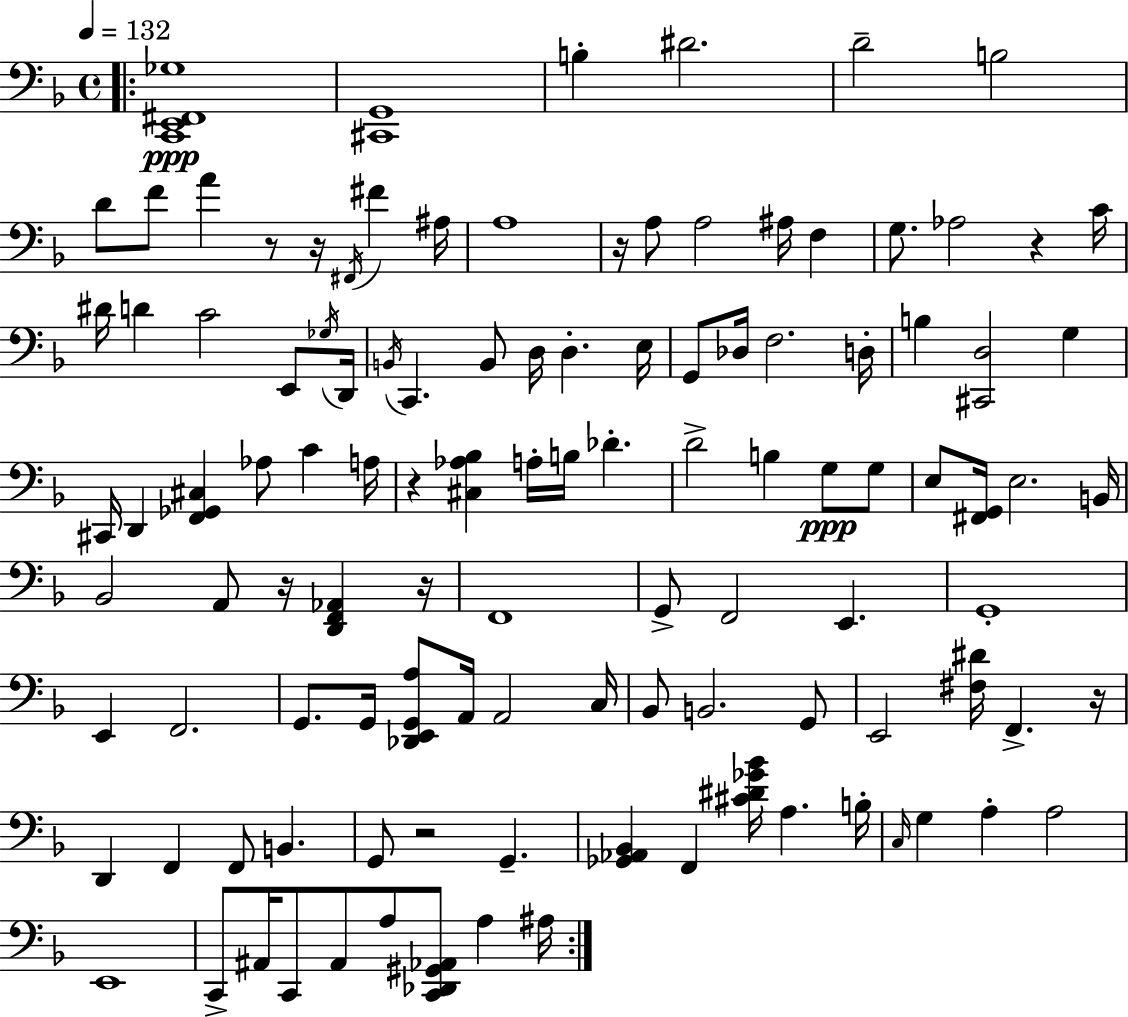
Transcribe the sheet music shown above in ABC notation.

X:1
T:
M:C
L:1/8
Q:1/4=132
K:F clef=bass
|: !ppp![C,,E,,^F,,_G,]8 | [^C,,G,,]8 | .=B,2 ^D6 | !tenuto!D4 =B,4 |
D F A2 z z/2 {/^F,,/2} ^F2 ^A,/2 | A,8 | z/2 A, A,4 ^A,/2 F,2 | G,3/2 _A,4 z2 C/2 |
^D/2 =D2 C4 E,, {/_G,/2} =D,,/2 | {/=B,,/2} C,,3 =B,, D,/2 .D,3 E,/2 | G,, _D,/2 F,6 .=D,/2 | =B,2 [^C,,D,]4 G,2 |
^C,,/2 D,,2 [F,,_G,,^C,]2 _A, =C2 =A,/2 | z2 [^C,_A,B,]2 .=A,/2 =B,/2 ._D3 | !accent!D4 =B,2 !ppp!G, G, | E, [^F,,G,,]/2 E,6 =B,,/2 |
B,,4 A,, z/2 [D,,F,,_A,,]2 z/2 | F,,8 | !accent!G,, F,,4 E,,3 | .G,,8 |
E,,2 F,,6 | G,,3/2 G,,/2 [_D,,E,,G,,A,] A,,/2 A,,4 C,/2 | B,, =B,,6 G,, | E,,4 [^F,^D]/2 !accent!=F,,3 z/2 |
D,,2 F,,2 F,, =B,,3 | G,, z4 !tenuto!G,,3 | [_G,,_A,,B,,]2 F,,2 [^C^D_GB]/2 =A,3 .=B,/2 | {C,/2} G,2 .A,2 A,4 |
E,,8 | !accent!C,, ^A,,/2 C,, ^A,, =A, [C,,_D,,^G,,_A,,] =A,2 ^A,/2 :|